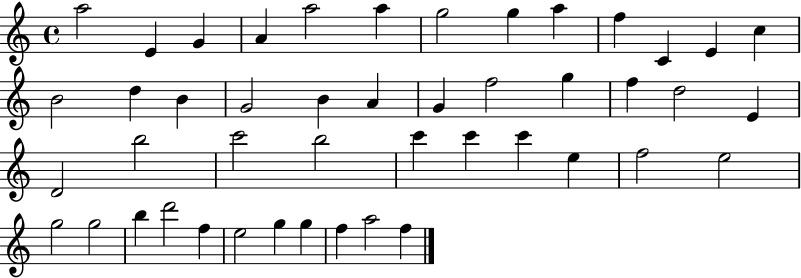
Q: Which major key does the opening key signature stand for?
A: C major